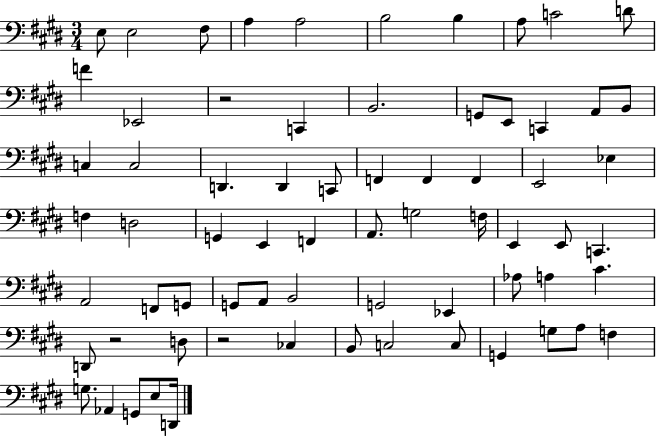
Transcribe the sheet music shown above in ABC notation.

X:1
T:
M:3/4
L:1/8
K:E clef=bass
E, E,4 F, | A,2 A,4 | B,4 B,2 | A, =C4 =D |
=F2 _E,,4 | z4 =C,,2 | B,,6 | =G,, E,, =C,,2 A,, B,, |
=C,2 =C,4 | =D,,3 =D,,2 =C,, | =F,,2 =F,,2 =F,,2 | E,,4 _E,2 |
=F,2 =D,4 | =G,,2 E,,2 =F,,2 | A,,3/2 =G,4 =F,/2 | E,,2 E,, =C,,3 |
A,,4 =F,, =G,, | =G,, A,, B,,4 | =G,,4 _E,,2 | _A, =A,2 C3 |
=D,, z4 =D, | z4 _C,2 | B,, =C,4 =C, | =G,,2 =G, A, =F,2 |
=G,3/2 _A,,2 =G,, E, =D,,/2 |]